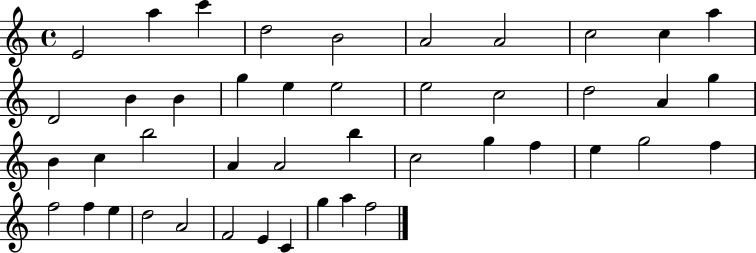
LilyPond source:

{
  \clef treble
  \time 4/4
  \defaultTimeSignature
  \key c \major
  e'2 a''4 c'''4 | d''2 b'2 | a'2 a'2 | c''2 c''4 a''4 | \break d'2 b'4 b'4 | g''4 e''4 e''2 | e''2 c''2 | d''2 a'4 g''4 | \break b'4 c''4 b''2 | a'4 a'2 b''4 | c''2 g''4 f''4 | e''4 g''2 f''4 | \break f''2 f''4 e''4 | d''2 a'2 | f'2 e'4 c'4 | g''4 a''4 f''2 | \break \bar "|."
}